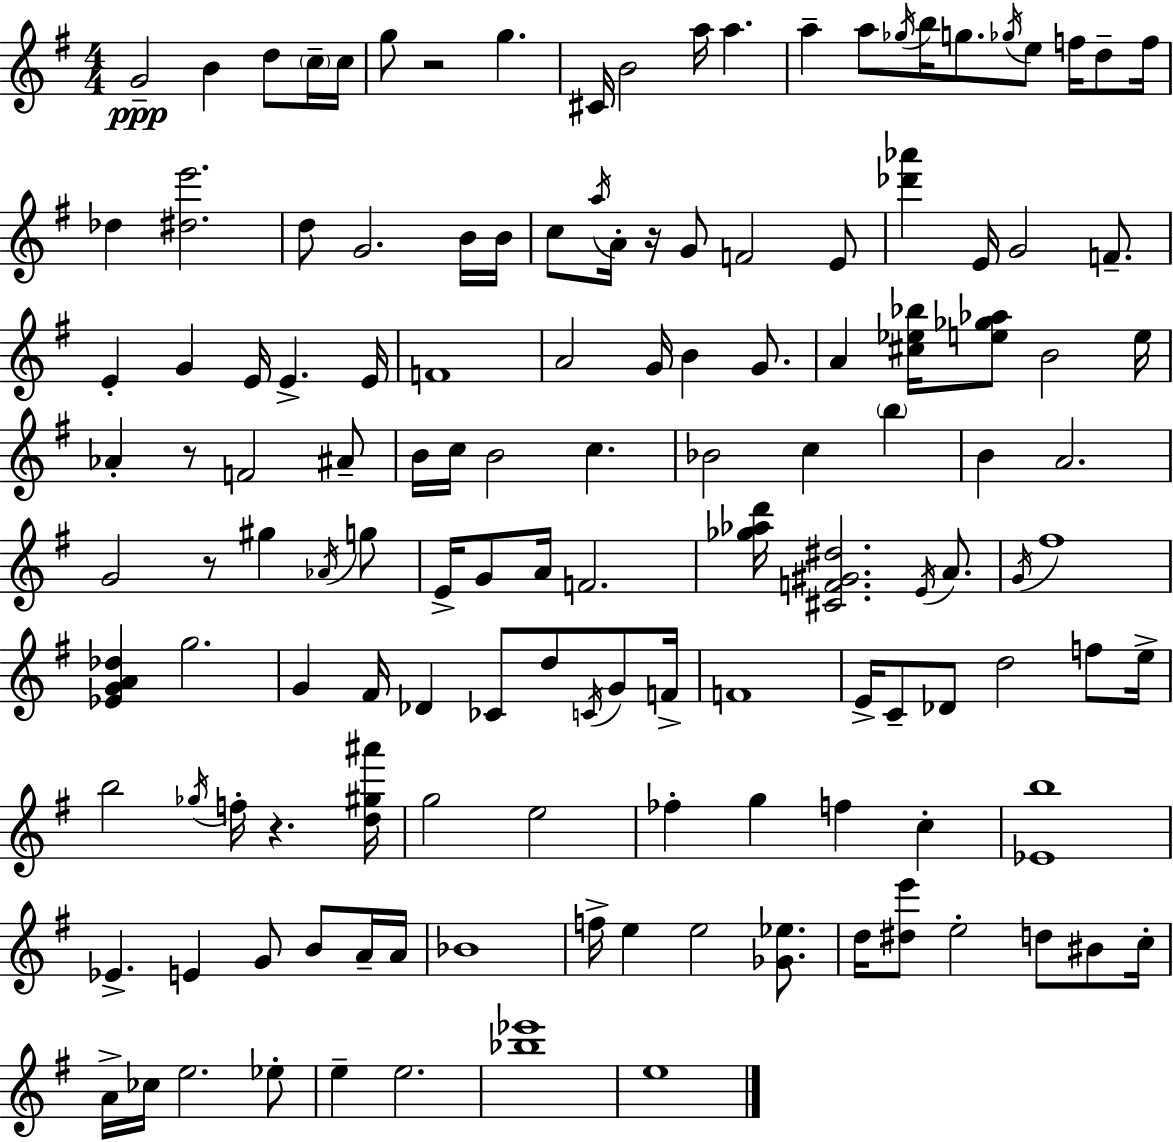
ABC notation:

X:1
T:
M:4/4
L:1/8
K:G
!ppp!!tenuto!G4 B2 d !tenuto!c/2 c/2 | g z4 g3 | ^C/2 B4 a/2 a3 | !tenuto!a2 a {/_g/2} b/2 =g3/2 {/_g/2} e =f/2 !tenuto!d =f/2 |
_d2 [^de']6 | d G6 B/2 B/2 | c {/a/2} .A/2 z/2 G =F4 E | [_d'_a']2 E/2 G4 !tenuto!=F3/2 |
.E2 G2 E/2 !accent!E3 E/2 | =F8 | A4 G/2 B2 G3/2 | A2 [^c_e_b]/2 [=e_g_a] =B4 =e/2 |
._A2 z =F4 !tenuto!^A | B/2 c/2 B4 c3 | _B4 c2 =b2 | B2 A6 |
G4 z ^g2 {/_A/2} =g | !accent!E/2 G A/2 =F6 | [_g_ad']/2 [^C=F^G^d]6 {/E/2} =A3/2 | {/G/2} f8 |
[_EGA_d]2 g6 | G2 F/2 _D2 _C =d {/=C/2} G !accent!=F/2 | =F8 | !accent!E/2 !tenuto!C _D =d4 =f !accent!e/2 |
b4 {/_g/2} .=f/2 z3 [d^g^a']/2 | g4 e4 | ._f2 g2 =f2 .c2 | [_Eb]8 |
!accent!_E3 =E2 G B !tenuto!A/2 A/2 | _B8 | !accent!=f/2 e2 e4 [_G_e]3/2 | d/2 [^de'] .e4 =d ^B .c/2 |
!accent!A/2 _c/2 e6 ._e | !tenuto!e2 e6 | [_b_e']8 | e8 |]